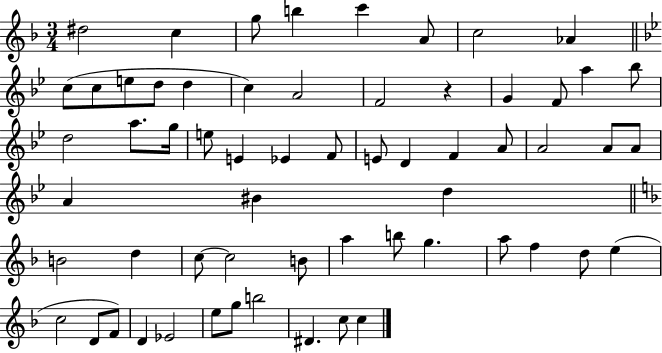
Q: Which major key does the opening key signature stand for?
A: F major